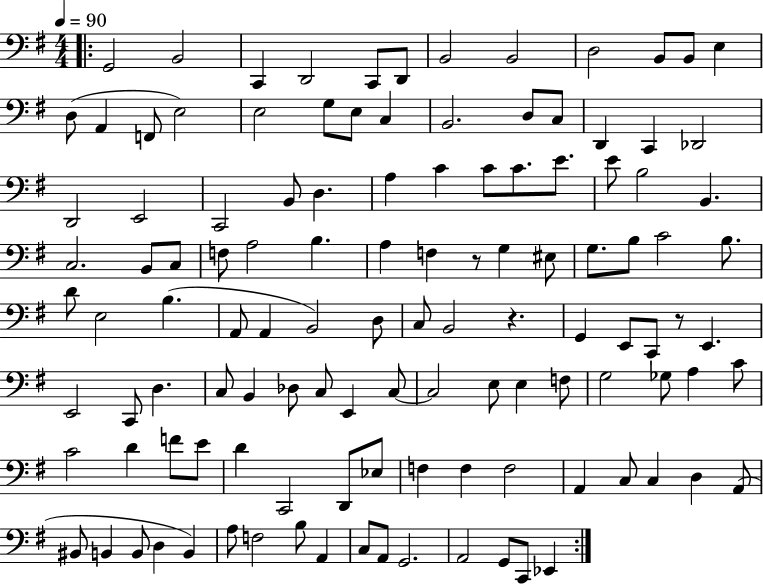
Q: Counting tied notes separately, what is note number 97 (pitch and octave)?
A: C3